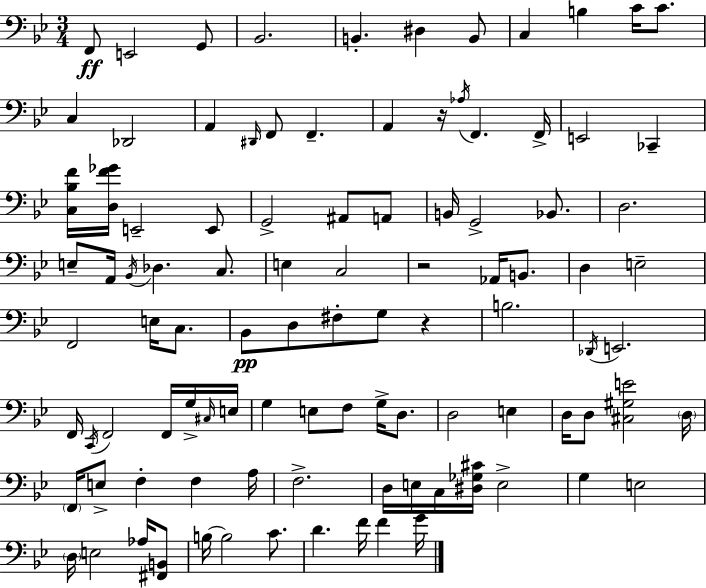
X:1
T:
M:3/4
L:1/8
K:Gm clef=bass
!ff!F,, =E,,4 G,, | B,,6 | .=B,,3 ^D,2 =B,, | C,2 =B,2 C/2 C3/2 |
C,2 _D,,4 | A,,2 {^D,,/2} F,, !tenuto!F,,3 | A,,2 z/2 {/_A,/2} F,,3 !accent!F,,/2 | =E,,4 !tenuto!_C,,2 |
[C,B,F]/2 [D,F_G]/2 !tenuto!=E,,4 =E,, | !accent!G,,4 ^A,, =A,, | =B,,/2 !accent!G,,4 _B,,3/2 | D,6 |
!tenuto!=E, A,,/2 {/B,,/2} _D,3 C,3/2 | =E,2 C,4 | z4 _A,,/2 =B,,3/2 | D,2 !tenuto!=E,4 |
F,,4 =E,/2 C,3/2 | !pp!B,, D, .^F, G, z2 | =B,6 | {/_D,,/2} =E,,6 |
F,,/2 {/C,,/2} F,,4 F,,/2 !accent!G,/2 {^C,/2} =E,/2 | G,2 =E, F, !accent!G,/2 D,3/2 | D,4 =E,2 | D,/2 D, [^C,^G,=E]4 D,/2 |
F,,/2 !accent!=E, .F,2 F,2 A,/2 | !accent!F,6 | D,/2 =E,/2 C,/2 [^D,_G,^C]/2 !accent!=E,4 | G,2 =E,4 |
D,/2 =E,4 _A,/2 [^F,,=B,,] | =B,/2- =B,4 C3/2 | D3 F/2 F2 G/2 |]